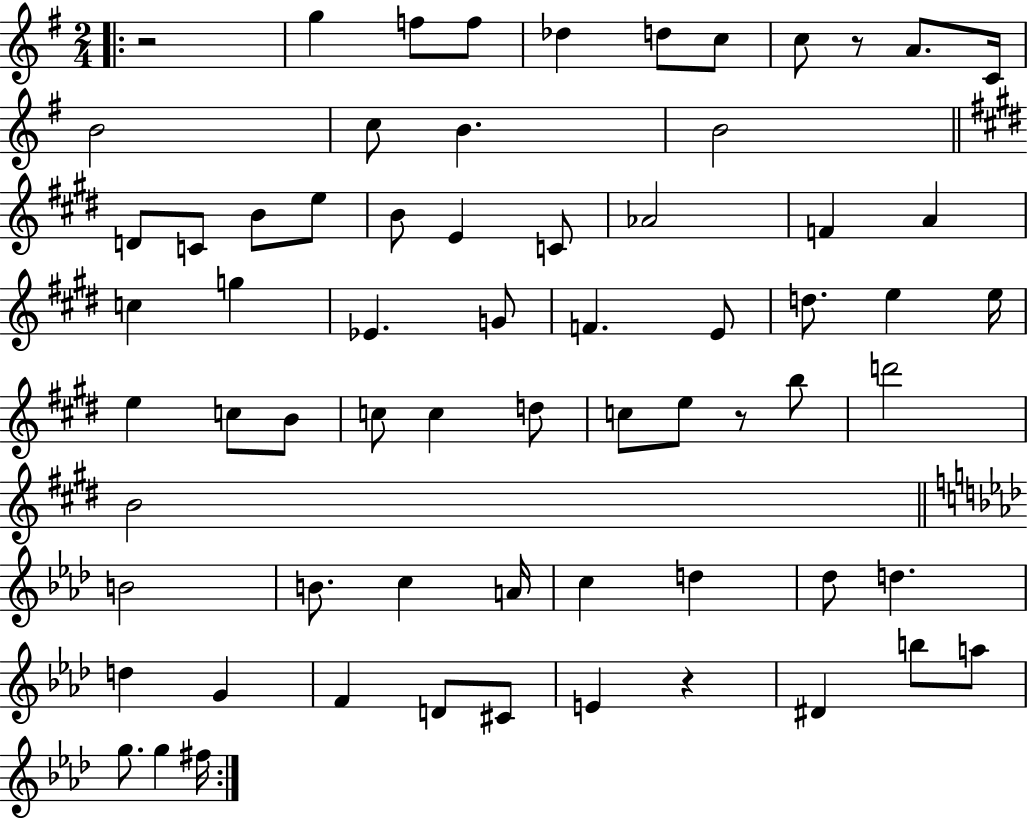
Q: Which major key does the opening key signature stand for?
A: G major